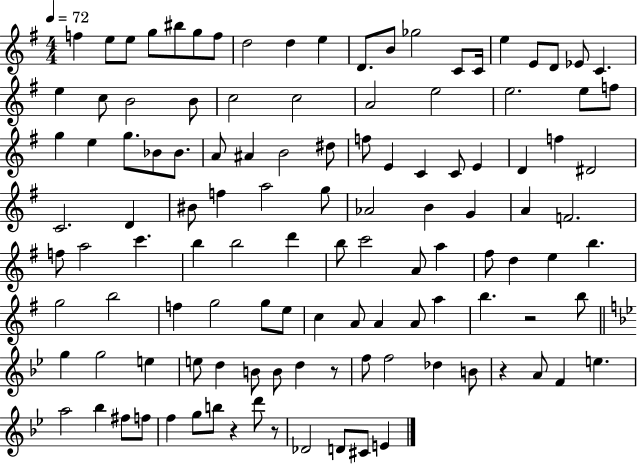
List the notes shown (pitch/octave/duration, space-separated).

F5/q E5/e E5/e G5/e B#5/e G5/e F5/e D5/h D5/q E5/q D4/e. B4/e Gb5/h C4/e C4/s E5/q E4/e D4/e Eb4/e C4/q. E5/q C5/e B4/h B4/e C5/h C5/h A4/h E5/h E5/h. E5/e F5/e G5/q E5/q G5/e. Bb4/e Bb4/e. A4/e A#4/q B4/h D#5/e F5/e E4/q C4/q C4/e E4/q D4/q F5/q D#4/h C4/h. D4/q B#4/e F5/q A5/h G5/e Ab4/h B4/q G4/q A4/q F4/h. F5/e A5/h C6/q. B5/q B5/h D6/q B5/e C6/h A4/e A5/q F#5/e D5/q E5/q B5/q. G5/h B5/h F5/q G5/h G5/e E5/e C5/q A4/e A4/q A4/e A5/q B5/q. R/h B5/e G5/q G5/h E5/q E5/e D5/q B4/e B4/e D5/q R/e F5/e F5/h Db5/q B4/e R/q A4/e F4/q E5/q. A5/h Bb5/q F#5/e F5/e F5/q G5/e B5/e R/q D6/e R/e Db4/h D4/e C#4/e E4/q